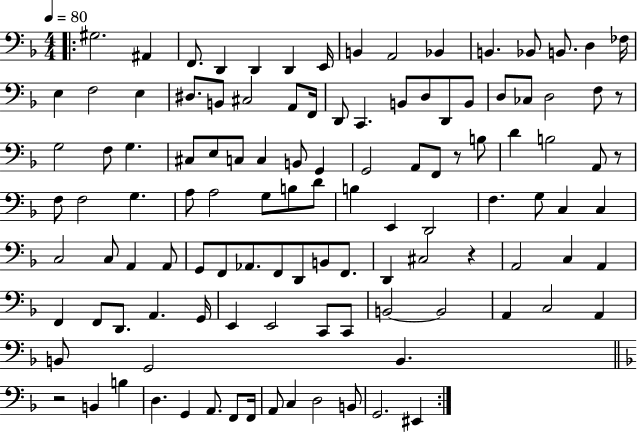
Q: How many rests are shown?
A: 5